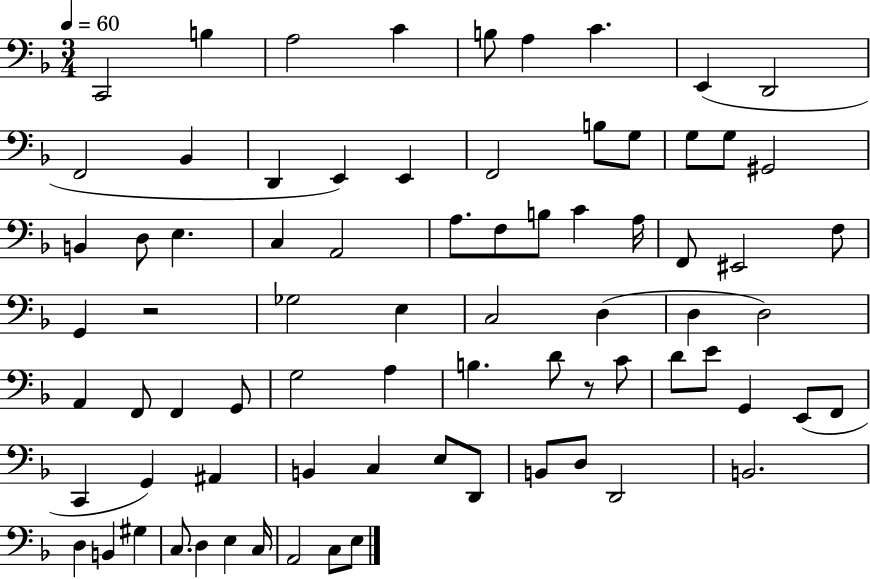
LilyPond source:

{
  \clef bass
  \numericTimeSignature
  \time 3/4
  \key f \major
  \tempo 4 = 60
  c,2 b4 | a2 c'4 | b8 a4 c'4. | e,4( d,2 | \break f,2 bes,4 | d,4 e,4) e,4 | f,2 b8 g8 | g8 g8 gis,2 | \break b,4 d8 e4. | c4 a,2 | a8. f8 b8 c'4 a16 | f,8 eis,2 f8 | \break g,4 r2 | ges2 e4 | c2 d4( | d4 d2) | \break a,4 f,8 f,4 g,8 | g2 a4 | b4. d'8 r8 c'8 | d'8 e'8 g,4 e,8( f,8 | \break c,4 g,4) ais,4 | b,4 c4 e8 d,8 | b,8 d8 d,2 | b,2. | \break d4 b,4 gis4 | c8. d4 e4 c16 | a,2 c8 e8 | \bar "|."
}